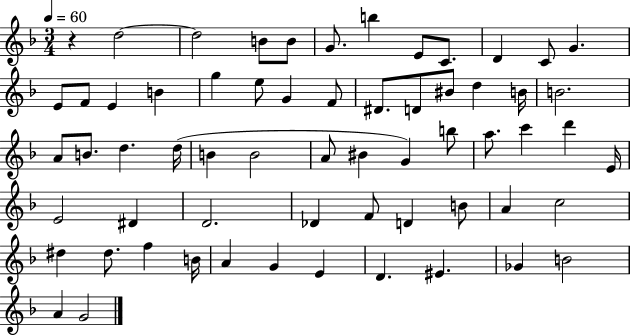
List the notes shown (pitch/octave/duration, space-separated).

R/q D5/h D5/h B4/e B4/e G4/e. B5/q E4/e C4/e. D4/q C4/e G4/q. E4/e F4/e E4/q B4/q G5/q E5/e G4/q F4/e D#4/e. D4/e B#4/e D5/q B4/s B4/h. A4/e B4/e. D5/q. D5/s B4/q B4/h A4/e B#4/q G4/q B5/e A5/e. C6/q D6/q E4/s E4/h D#4/q D4/h. Db4/q F4/e D4/q B4/e A4/q C5/h D#5/q D#5/e. F5/q B4/s A4/q G4/q E4/q D4/q. E#4/q. Gb4/q B4/h A4/q G4/h